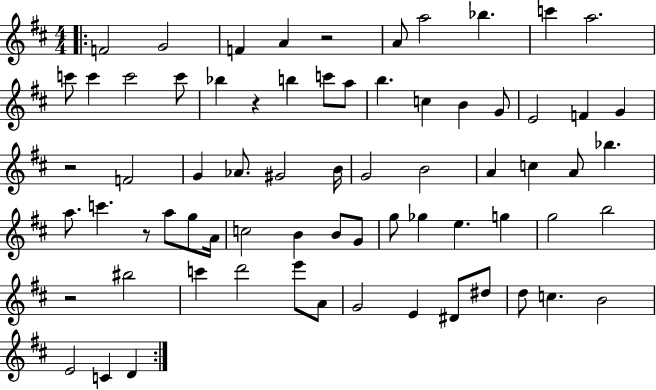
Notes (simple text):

F4/h G4/h F4/q A4/q R/h A4/e A5/h Bb5/q. C6/q A5/h. C6/e C6/q C6/h C6/e Bb5/q R/q B5/q C6/e A5/e B5/q. C5/q B4/q G4/e E4/h F4/q G4/q R/h F4/h G4/q Ab4/e. G#4/h B4/s G4/h B4/h A4/q C5/q A4/e Bb5/q. A5/e. C6/q. R/e A5/e G5/e A4/s C5/h B4/q B4/e G4/e G5/e Gb5/q E5/q. G5/q G5/h B5/h R/h B#5/h C6/q D6/h E6/e A4/e G4/h E4/q D#4/e D#5/e D5/e C5/q. B4/h E4/h C4/q D4/q